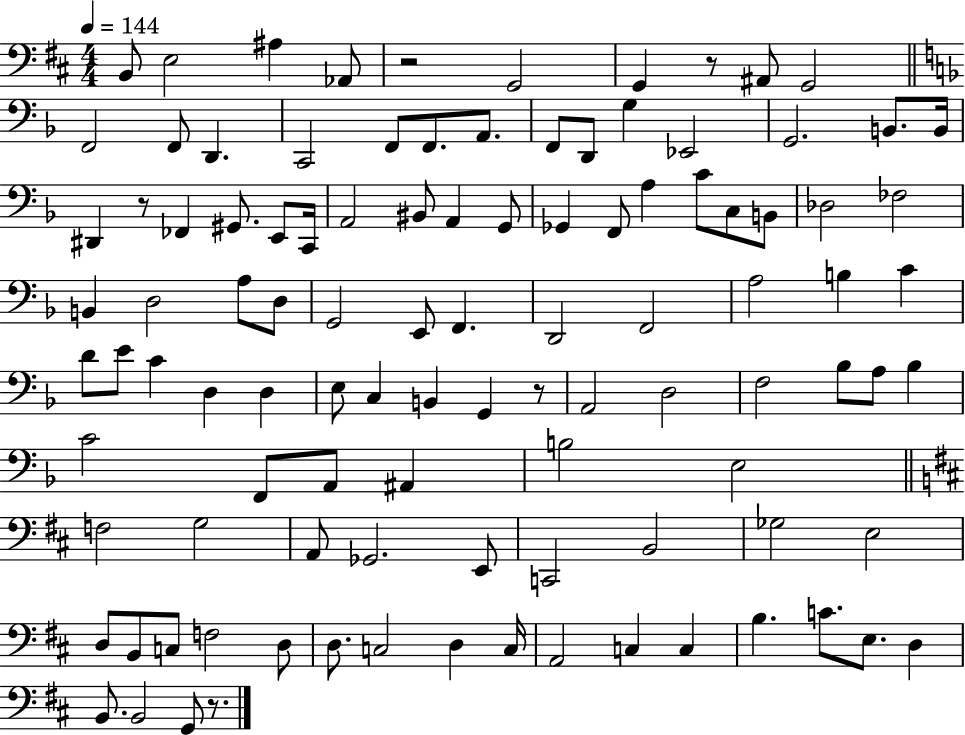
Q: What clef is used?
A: bass